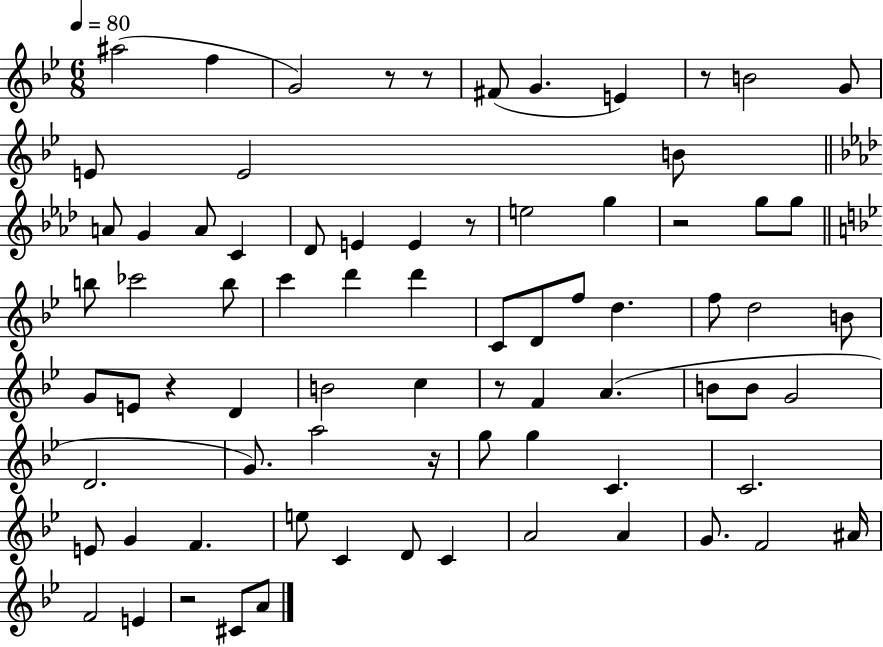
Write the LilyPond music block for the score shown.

{
  \clef treble
  \numericTimeSignature
  \time 6/8
  \key bes \major
  \tempo 4 = 80
  ais''2( f''4 | g'2) r8 r8 | fis'8( g'4. e'4) | r8 b'2 g'8 | \break e'8 e'2 b'8 | \bar "||" \break \key aes \major a'8 g'4 a'8 c'4 | des'8 e'4 e'4 r8 | e''2 g''4 | r2 g''8 g''8 | \break \bar "||" \break \key bes \major b''8 ces'''2 b''8 | c'''4 d'''4 d'''4 | c'8 d'8 f''8 d''4. | f''8 d''2 b'8 | \break g'8 e'8 r4 d'4 | b'2 c''4 | r8 f'4 a'4.( | b'8 b'8 g'2 | \break d'2. | g'8.) a''2 r16 | g''8 g''4 c'4. | c'2. | \break e'8 g'4 f'4. | e''8 c'4 d'8 c'4 | a'2 a'4 | g'8. f'2 ais'16 | \break f'2 e'4 | r2 cis'8 a'8 | \bar "|."
}